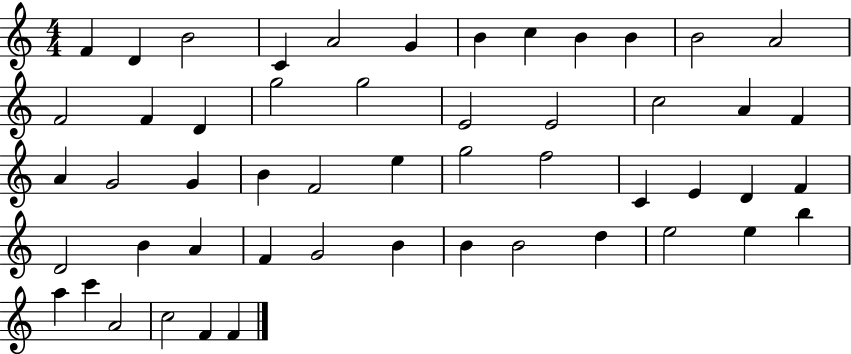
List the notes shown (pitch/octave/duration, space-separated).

F4/q D4/q B4/h C4/q A4/h G4/q B4/q C5/q B4/q B4/q B4/h A4/h F4/h F4/q D4/q G5/h G5/h E4/h E4/h C5/h A4/q F4/q A4/q G4/h G4/q B4/q F4/h E5/q G5/h F5/h C4/q E4/q D4/q F4/q D4/h B4/q A4/q F4/q G4/h B4/q B4/q B4/h D5/q E5/h E5/q B5/q A5/q C6/q A4/h C5/h F4/q F4/q